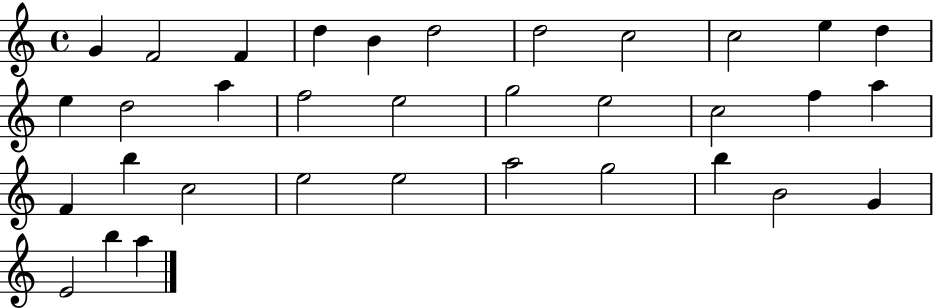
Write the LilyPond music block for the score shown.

{
  \clef treble
  \time 4/4
  \defaultTimeSignature
  \key c \major
  g'4 f'2 f'4 | d''4 b'4 d''2 | d''2 c''2 | c''2 e''4 d''4 | \break e''4 d''2 a''4 | f''2 e''2 | g''2 e''2 | c''2 f''4 a''4 | \break f'4 b''4 c''2 | e''2 e''2 | a''2 g''2 | b''4 b'2 g'4 | \break e'2 b''4 a''4 | \bar "|."
}